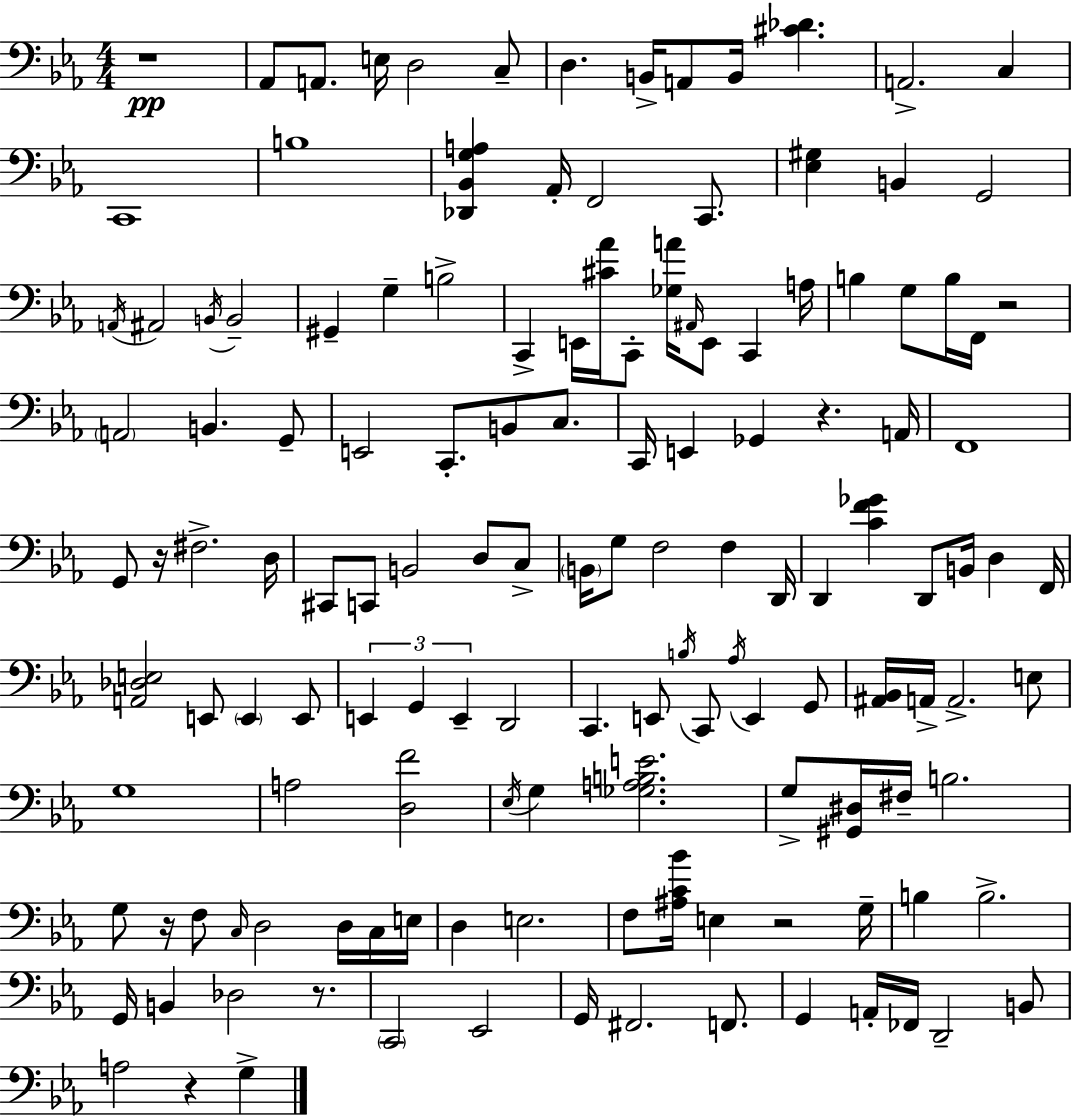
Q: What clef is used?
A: bass